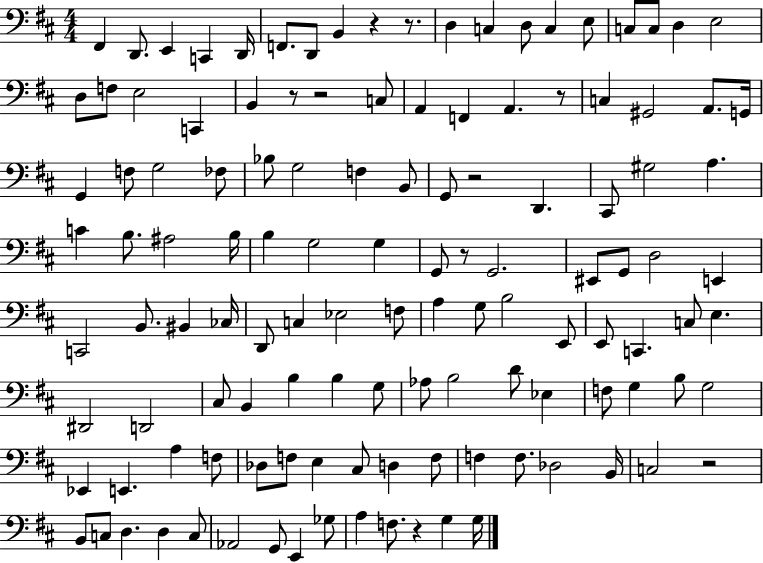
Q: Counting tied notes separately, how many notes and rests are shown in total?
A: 124